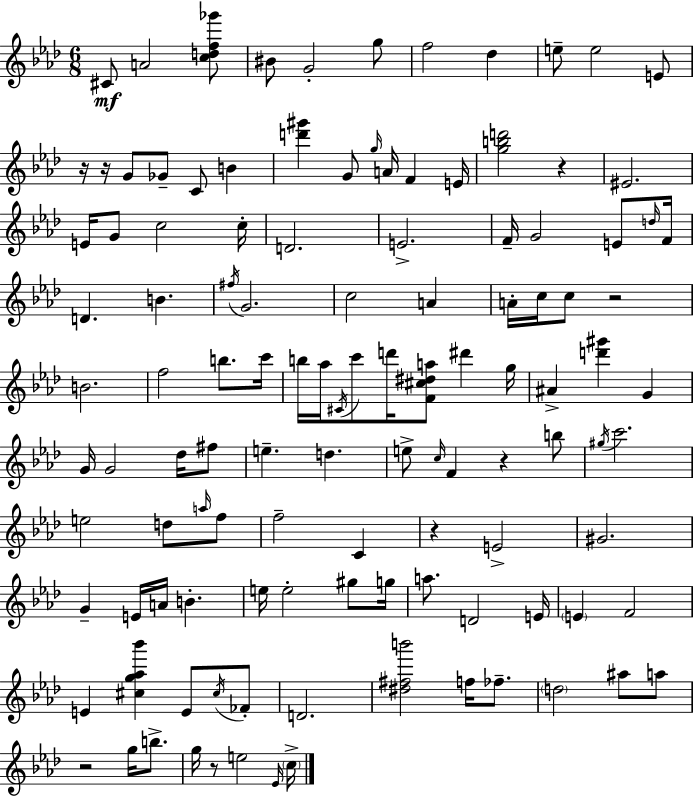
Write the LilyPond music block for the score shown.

{
  \clef treble
  \numericTimeSignature
  \time 6/8
  \key aes \major
  cis'8\mf a'2 <c'' d'' f'' ges'''>8 | bis'8 g'2-. g''8 | f''2 des''4 | e''8-- e''2 e'8 | \break r16 r16 g'8 ges'8-- c'8 b'4 | <d''' gis'''>4 g'8 \grace { g''16 } a'16 f'4 e'16 | <g'' b'' d'''>2 r4 | eis'2. | \break e'16 g'8 c''2 c''16-. | d'2. | e'2.-> | f'16-- g'2 e'8 \grace { d''16 } f'16 | \break d'4. b'4. | \acciaccatura { fis''16 } g'2. | c''2 a'4 | a'16-. c''16 c''8 r2 | \break b'2. | f''2 b''8. c'''16 | b''16 aes''16 \acciaccatura { cis'16 } c'''8 d'''16 <f' cis'' dis'' a''>8 dis'''4 g''16 | ais'4-> <d''' gis'''>4 g'4 | \break g'16 g'2 des''16 fis''8 | e''4.-- d''4. | e''8-> \grace { c''16 } f'4 r4 b''8 | \acciaccatura { gis''16 } c'''2. | \break e''2 d''8 \grace { a''16 } f''8 | f''2-- c'4 | r4 e'2-> | gis'2. | \break g'4-- e'16 a'16 b'4.-. | e''16 e''2-. gis''8 g''16 | a''8. d'2 e'16 | \parenthesize e'4 f'2 | \break e'4 <cis'' g'' aes'' bes'''>4 e'8 \acciaccatura { cis''16 } fes'8-. | d'2. | <dis'' fis'' b'''>2 f''16 fes''8.-- | \parenthesize d''2 ais''8 a''8 | \break r2 g''16 b''8.-> | g''16 r8 e''2 \grace { ees'16 } \parenthesize c''16-> | \bar "|."
}